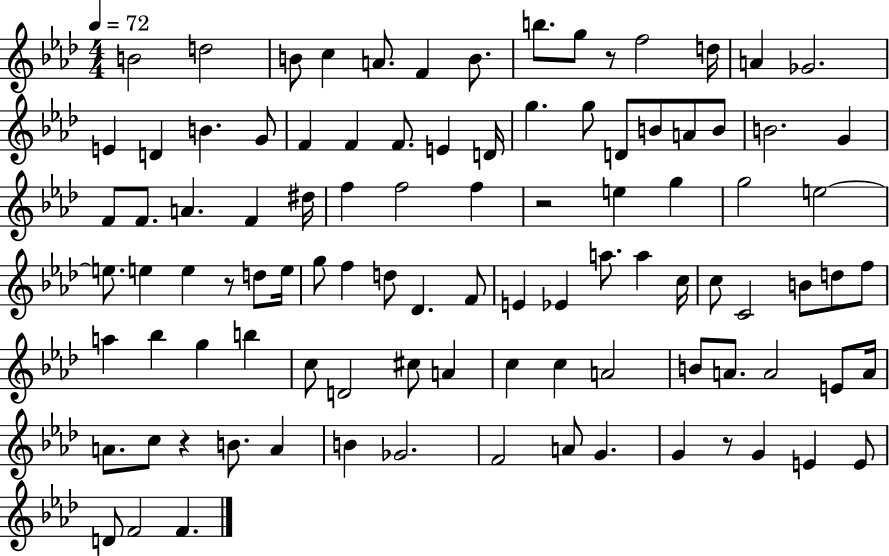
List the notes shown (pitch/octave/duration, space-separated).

B4/h D5/h B4/e C5/q A4/e. F4/q B4/e. B5/e. G5/e R/e F5/h D5/s A4/q Gb4/h. E4/q D4/q B4/q. G4/e F4/q F4/q F4/e. E4/q D4/s G5/q. G5/e D4/e B4/e A4/e B4/e B4/h. G4/q F4/e F4/e. A4/q. F4/q D#5/s F5/q F5/h F5/q R/h E5/q G5/q G5/h E5/h E5/e. E5/q E5/q R/e D5/e E5/s G5/e F5/q D5/e Db4/q. F4/e E4/q Eb4/q A5/e. A5/q C5/s C5/e C4/h B4/e D5/e F5/e A5/q Bb5/q G5/q B5/q C5/e D4/h C#5/e A4/q C5/q C5/q A4/h B4/e A4/e. A4/h E4/e A4/s A4/e. C5/e R/q B4/e. A4/q B4/q Gb4/h. F4/h A4/e G4/q. G4/q R/e G4/q E4/q E4/e D4/e F4/h F4/q.